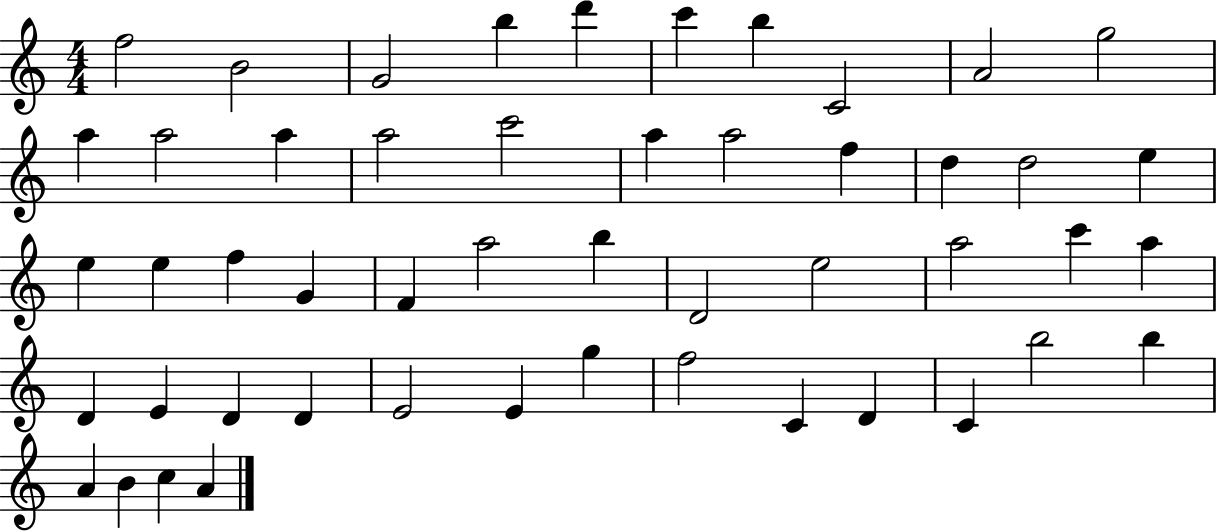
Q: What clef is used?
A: treble